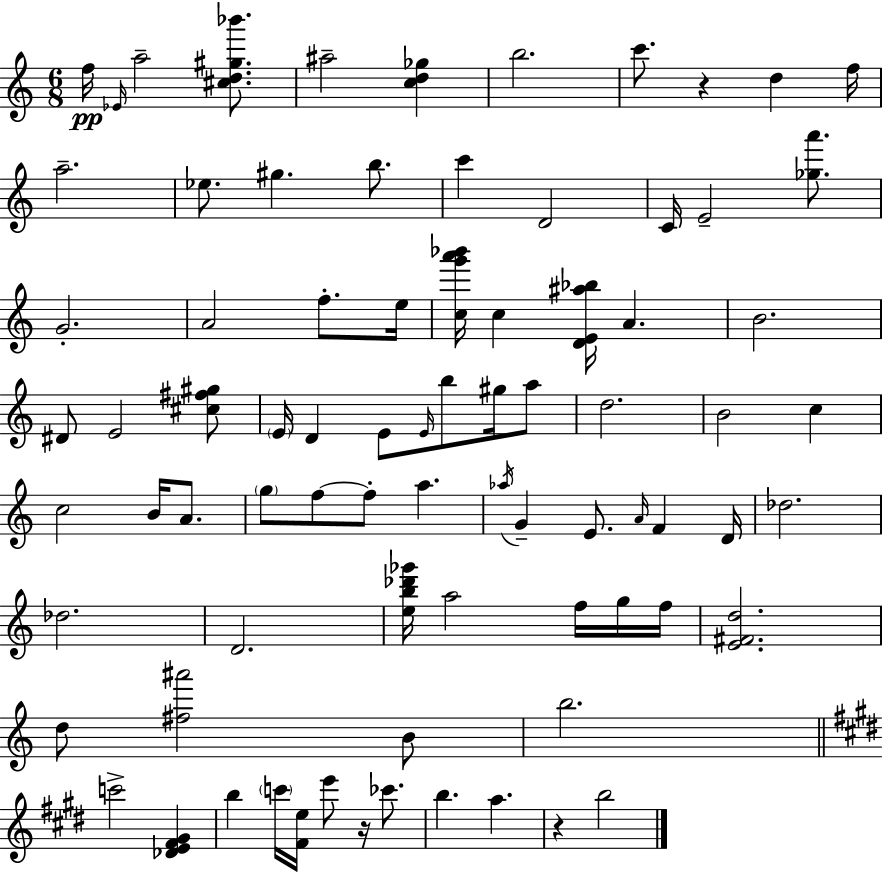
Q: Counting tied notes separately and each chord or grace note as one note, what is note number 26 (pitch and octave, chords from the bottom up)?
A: [D4,E4,A#5,Bb5]